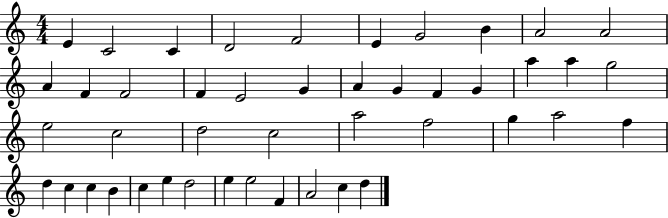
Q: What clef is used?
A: treble